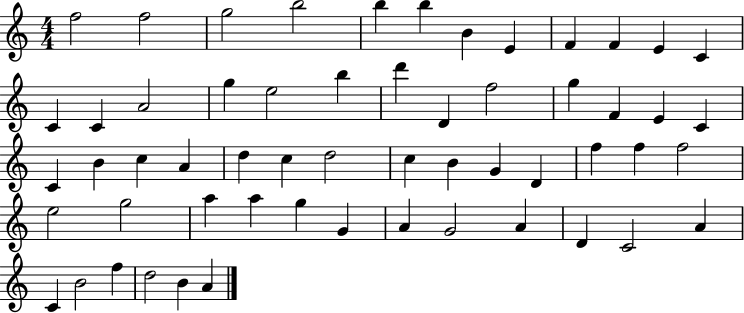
{
  \clef treble
  \numericTimeSignature
  \time 4/4
  \key c \major
  f''2 f''2 | g''2 b''2 | b''4 b''4 b'4 e'4 | f'4 f'4 e'4 c'4 | \break c'4 c'4 a'2 | g''4 e''2 b''4 | d'''4 d'4 f''2 | g''4 f'4 e'4 c'4 | \break c'4 b'4 c''4 a'4 | d''4 c''4 d''2 | c''4 b'4 g'4 d'4 | f''4 f''4 f''2 | \break e''2 g''2 | a''4 a''4 g''4 g'4 | a'4 g'2 a'4 | d'4 c'2 a'4 | \break c'4 b'2 f''4 | d''2 b'4 a'4 | \bar "|."
}